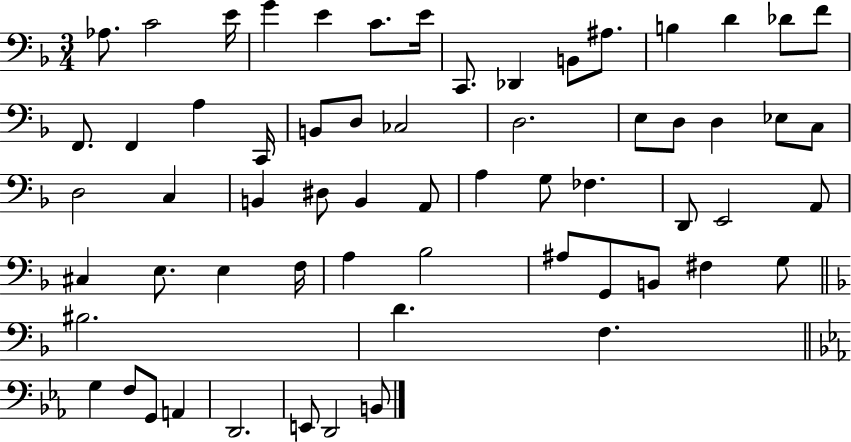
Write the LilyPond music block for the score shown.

{
  \clef bass
  \numericTimeSignature
  \time 3/4
  \key f \major
  aes8. c'2 e'16 | g'4 e'4 c'8. e'16 | c,8. des,4 b,8 ais8. | b4 d'4 des'8 f'8 | \break f,8. f,4 a4 c,16 | b,8 d8 ces2 | d2. | e8 d8 d4 ees8 c8 | \break d2 c4 | b,4 dis8 b,4 a,8 | a4 g8 fes4. | d,8 e,2 a,8 | \break cis4 e8. e4 f16 | a4 bes2 | ais8 g,8 b,8 fis4 g8 | \bar "||" \break \key f \major bis2. | d'4. f4. | \bar "||" \break \key ees \major g4 f8 g,8 a,4 | d,2. | e,8 d,2 b,8 | \bar "|."
}